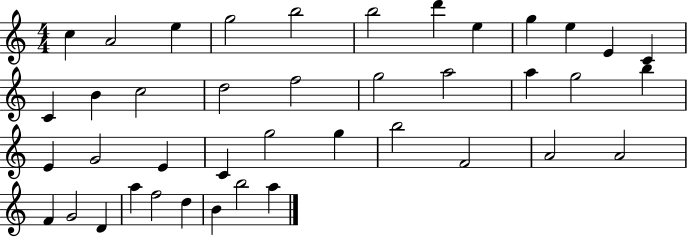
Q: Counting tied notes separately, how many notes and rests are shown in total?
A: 41